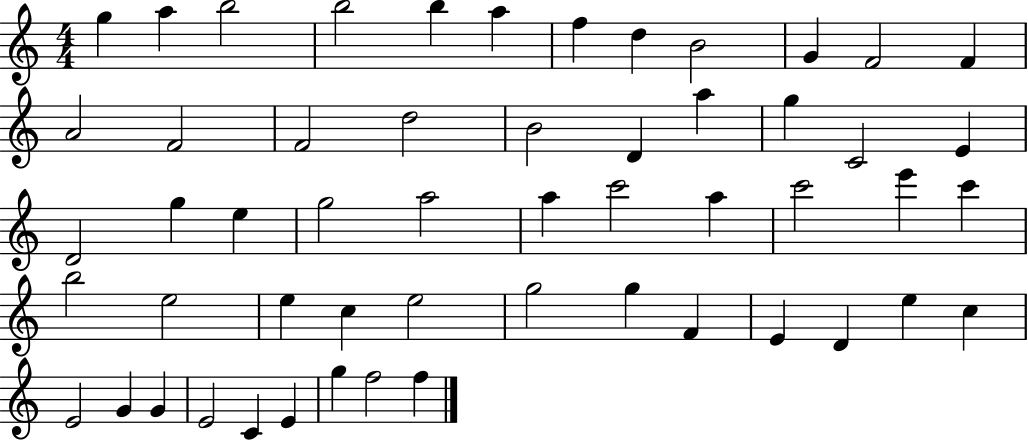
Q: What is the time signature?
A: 4/4